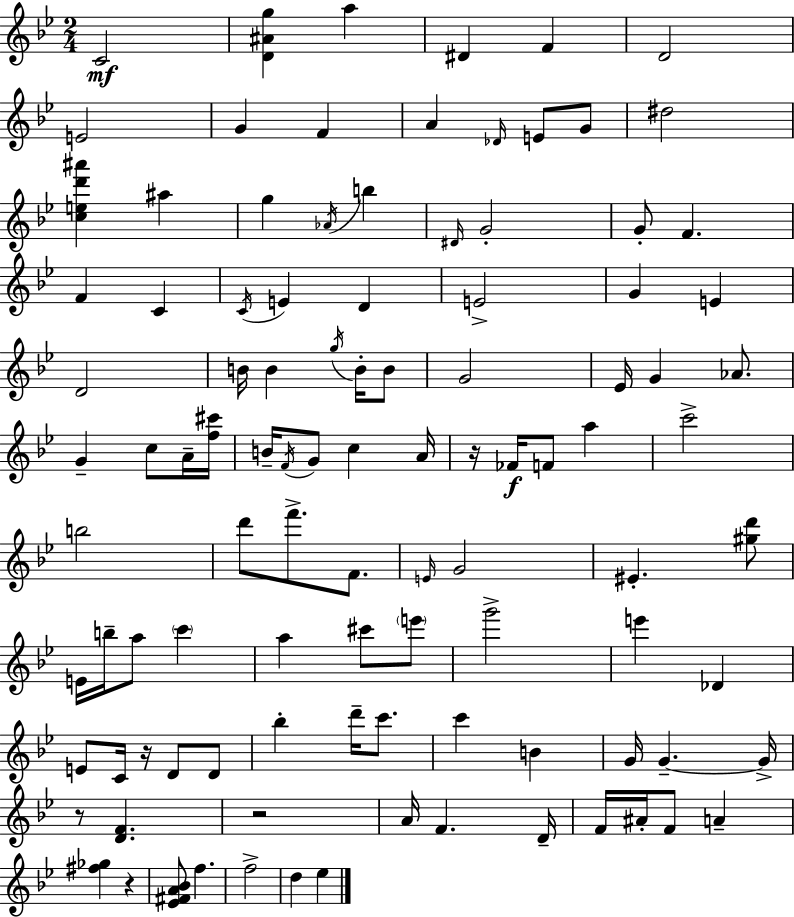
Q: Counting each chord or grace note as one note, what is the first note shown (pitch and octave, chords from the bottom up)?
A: C4